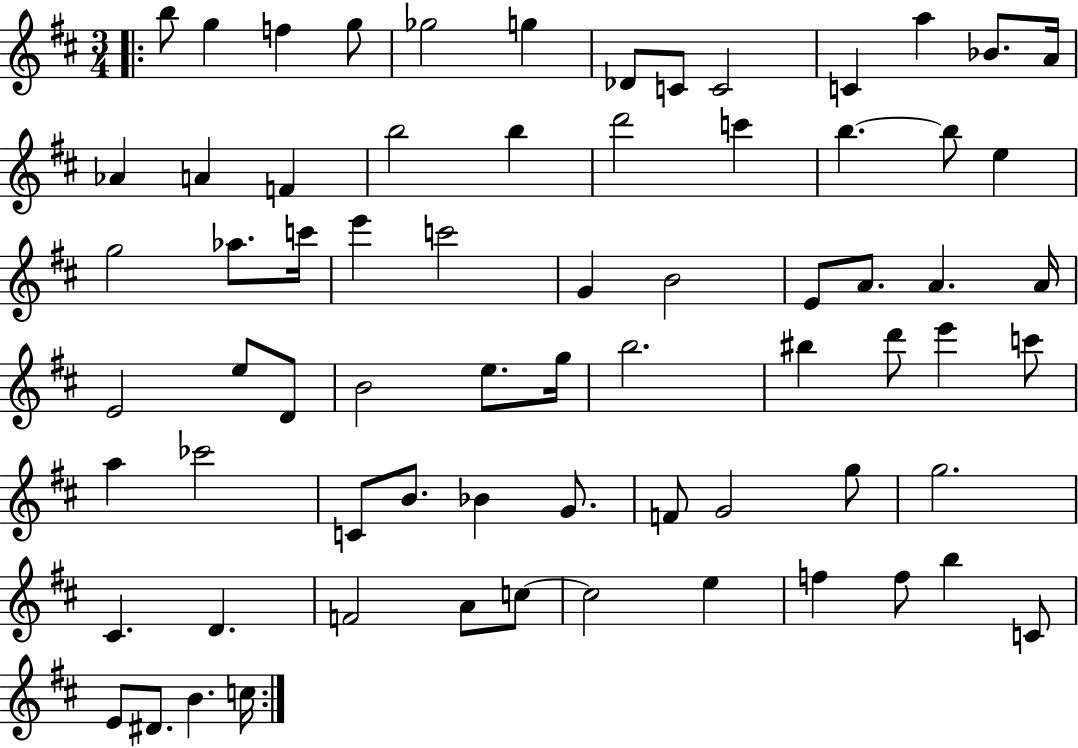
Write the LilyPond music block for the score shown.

{
  \clef treble
  \numericTimeSignature
  \time 3/4
  \key d \major
  \repeat volta 2 { \bar ".|:" b''8 g''4 f''4 g''8 | ges''2 g''4 | des'8 c'8 c'2 | c'4 a''4 bes'8. a'16 | \break aes'4 a'4 f'4 | b''2 b''4 | d'''2 c'''4 | b''4.~ b''8 e''4 | \break g''2 aes''8. c'''16 | e'''4 c'''2 | g'4 b'2 | e'8 a'8. a'4. a'16 | \break e'2 e''8 d'8 | b'2 e''8. g''16 | b''2. | bis''4 d'''8 e'''4 c'''8 | \break a''4 ces'''2 | c'8 b'8. bes'4 g'8. | f'8 g'2 g''8 | g''2. | \break cis'4. d'4. | f'2 a'8 c''8~ | c''2 e''4 | f''4 f''8 b''4 c'8 | \break e'8 dis'8. b'4. c''16 | }
}